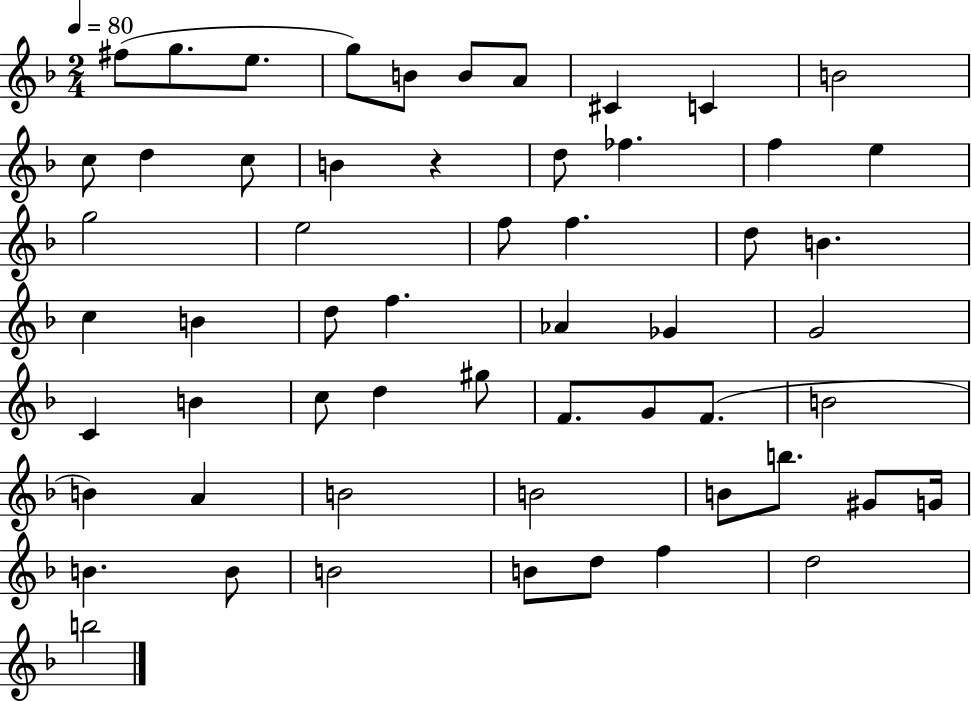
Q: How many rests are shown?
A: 1